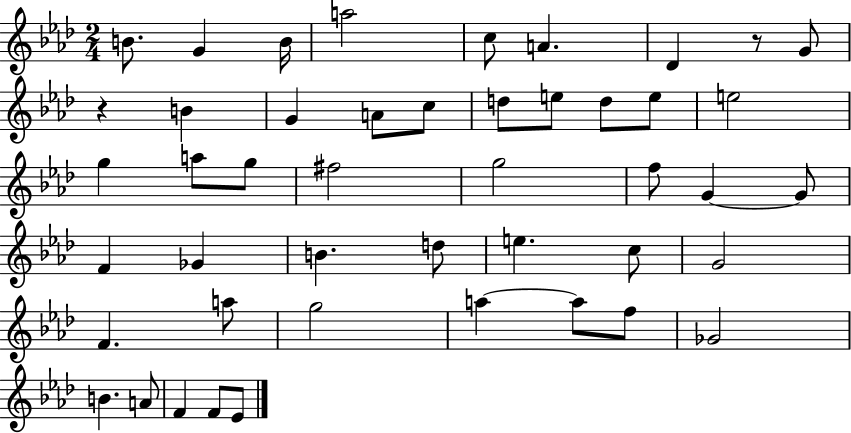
B4/e. G4/q B4/s A5/h C5/e A4/q. Db4/q R/e G4/e R/q B4/q G4/q A4/e C5/e D5/e E5/e D5/e E5/e E5/h G5/q A5/e G5/e F#5/h G5/h F5/e G4/q G4/e F4/q Gb4/q B4/q. D5/e E5/q. C5/e G4/h F4/q. A5/e G5/h A5/q A5/e F5/e Gb4/h B4/q. A4/e F4/q F4/e Eb4/e